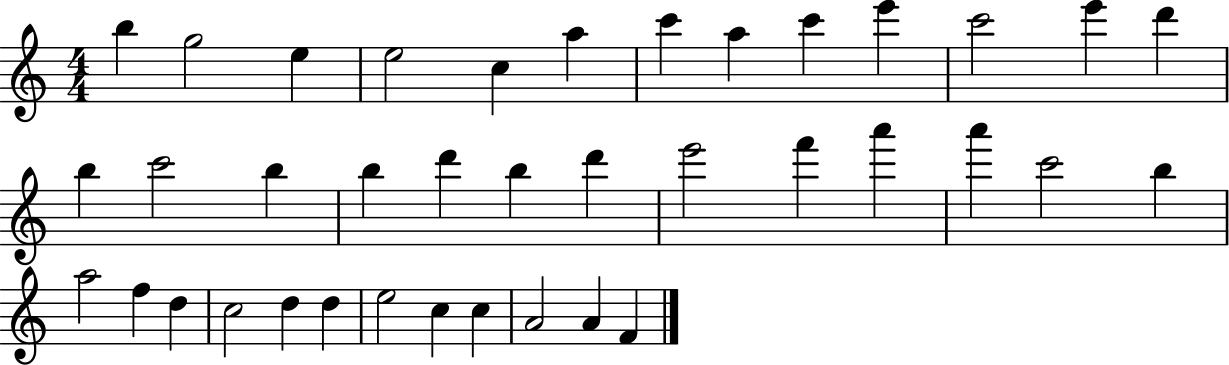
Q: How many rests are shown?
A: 0